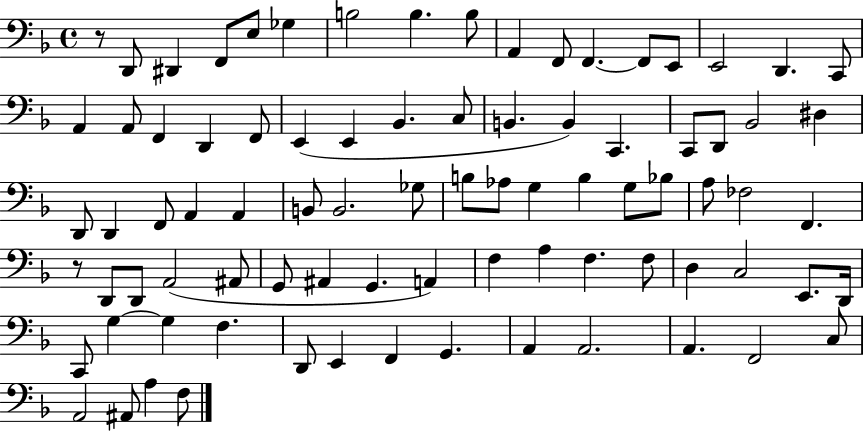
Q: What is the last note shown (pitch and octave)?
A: F3